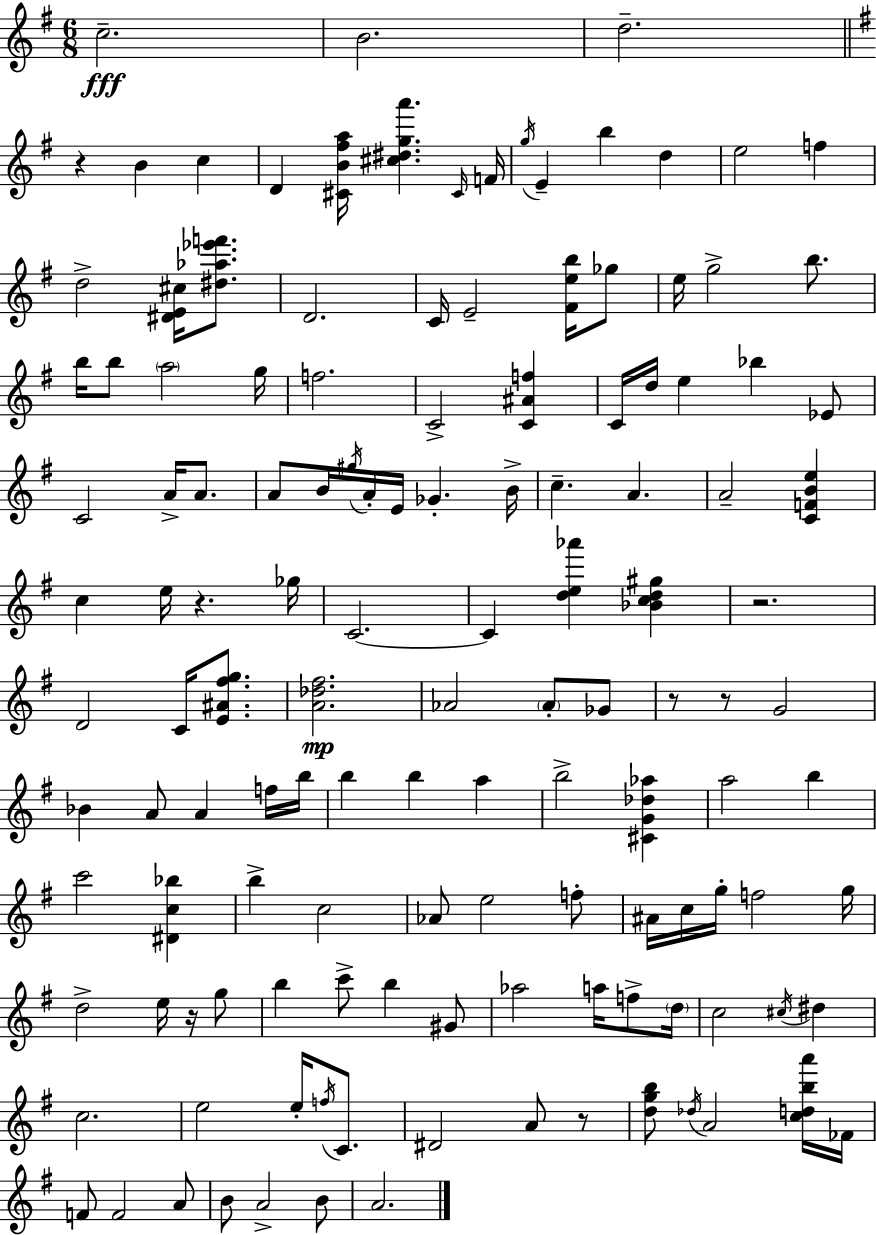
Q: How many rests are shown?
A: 7